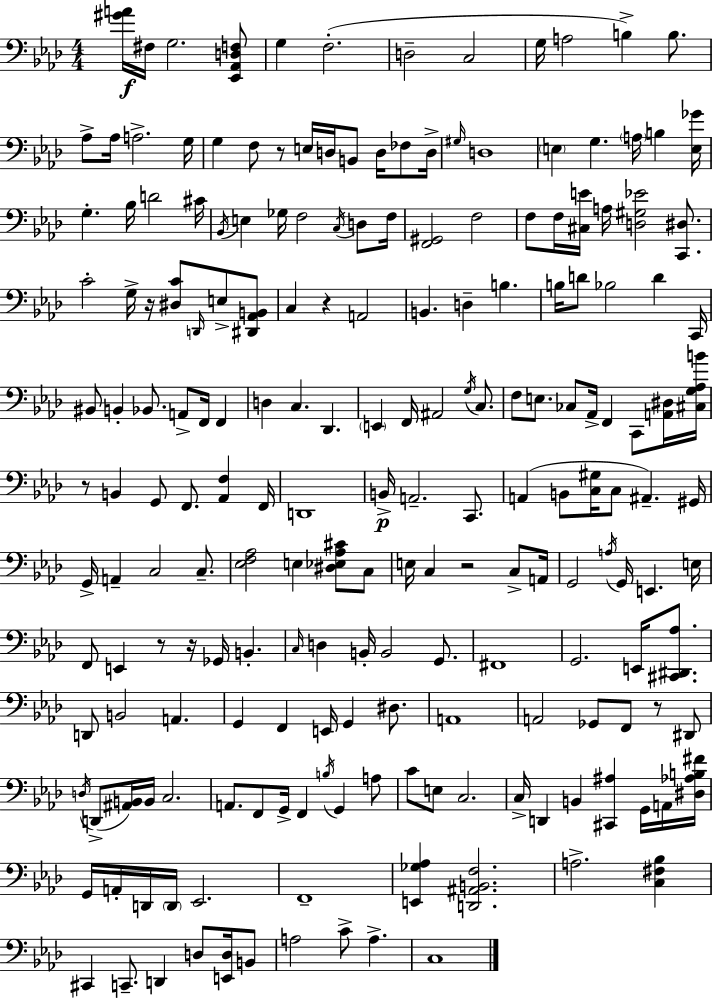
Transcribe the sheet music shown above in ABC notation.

X:1
T:
M:4/4
L:1/8
K:Fm clef=bass
!f![^G=A]/2 ^F,/2 =G,6 [E,,_A,,=D,=F,] | G,2 (.F,6 | !tenuto!=D,4 C,4 | G,/2 =A,4 !accent!=B,2) =B,3/2 |
!accent!A, A,/2 !accent!=A,6 G,/2 | G,2 F, z =E,/2 =D,/2 =B,, =D,/2 _F, !accent!=D,/2 | {^G,/2} =D,8 | =E,2 G,3 =A,/2 =B,2 [=E,_G]/2 |
.G,3 B,/2 =D4 ^C/2 | {/B,,/2} =E,2 _G,/2 F,4 {/C,/2} =D, F,/2 | [F,,^G,,]4 F,4 | F, F,/2 [^C,=E]/2 =A,/2 [=D,^G,_E]4 [=C,,^D,]3/2 |
.C4 !accent!G,/2 z/2 [^D,C] {=D,,/2} !accent!=E, [^D,,A,,=B,,] | C,2 z2 =A,,4 | =B,,3 !tenuto!=D,2 =B,3 | =B,/2 =D _B,4 =D2 C,,/2 |
^B,, .=B,,2 _B,,3/2 !accent!=A,, F,,/2 F,,2 | =D,2 C,3 _D,,3 | =E,,2 F,,/2 ^A,,4 {/G,/2} C,3/2 | F, =E,3/2 _C, !accent!A,,/2 F,,2 =C,, [=A,,^D,]/2 [^C,G,_A,=B]/2 |
z =B,,2 G,, F,,3/2 [A,,F,]2 F,,/2 | =D,,8 | !p!!accent!=B,,/2 !tenuto!=A,,6 C,,3/2 | (=A,,2 =B,, [C,^G,]/2 C, !tenuto!^A,,3) ^G,,/2 |
!accent!G,,/2 !tenuto!=A,,2 C,4 !tenuto!C,3/2 | [E,F,A,]4 =E,2 [^D,_E,A,^C] =C, | =E,/2 C,2 z4 !accent!C, =A,,/2 | G,,4 {/=A,/2} G,,/2 =E,,3 =E,/2 |
F,, =E,,2 z z/2 _G,,/2 .=B,,3 | {C,/2} =D,2 .=B,,/2 =B,,4 G,,3/2 | ^F,,8 | G,,6 =E,,/2 [^C,,^D,,A,]3/2 |
=D,, =B,,4 =A,,3 | G,,2 F,,2 =E,,/2 G,,2 ^D,3/2 | =A,,8 | =A,,4 _G,, F,, z ^D,, |
{/=D,/2} (!accent!=D,, [^A,,=B,,]/2) =B,,/2 C,6 | =A,,3/2 F,, !accent!G,,/2 F,,2 {/=B,/2} G,,2 =A, | C =E, C,6 | !accent!C,/2 =D,,2 =B,,2 [^C,,^A,]2 G,,/2 =A,,/2 [^D,_A,=B,^F]/2 |
G,,/2 .=A,,/2 =D,,/2 =D,,/2 E,,6 | !tenuto!F,,8 | [=E,,_G,A,]2 [=D,,^A,,=B,,F,]6 | !accent!=A,6 [C,^F,B,]2 |
^C,,2 !tenuto!=C,,3/2 =D,,2 =D, [=E,,=D,]/2 =B,, | =A,4 !accent!C !accent!=A,3 | C,8 |]